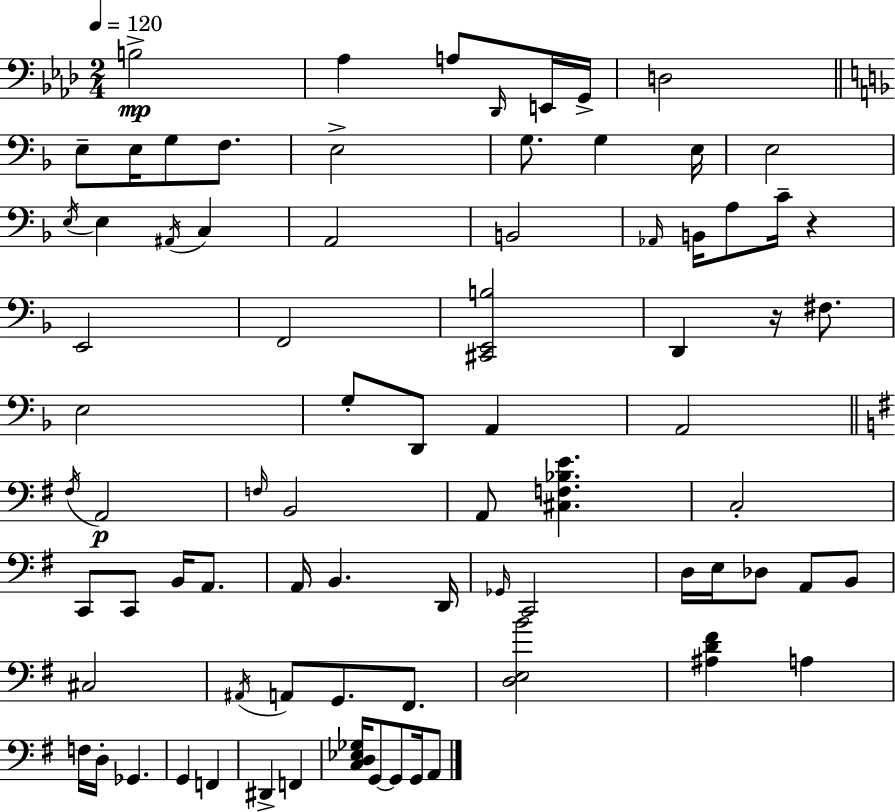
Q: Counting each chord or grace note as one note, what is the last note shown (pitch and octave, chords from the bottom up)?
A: A2